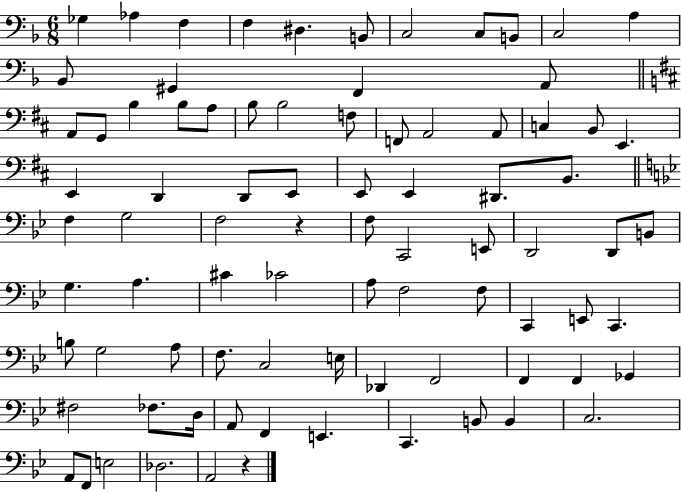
{
  \clef bass
  \numericTimeSignature
  \time 6/8
  \key f \major
  ges4 aes4 f4 | f4 dis4. b,8 | c2 c8 b,8 | c2 a4 | \break bes,8 gis,4 f,4 a,8 | \bar "||" \break \key d \major a,8 g,8 b4 b8 a8 | b8 b2 f8 | f,8 a,2 a,8 | c4 b,8 e,4. | \break e,4 d,4 d,8 e,8 | e,8 e,4 dis,8. b,8. | \bar "||" \break \key g \minor f4 g2 | f2 r4 | f8 c,2 e,8 | d,2 d,8 b,8 | \break g4. a4. | cis'4 ces'2 | a8 f2 f8 | c,4 e,8 c,4. | \break b8 g2 a8 | f8. c2 e16 | des,4 f,2 | f,4 f,4 ges,4 | \break fis2 fes8. d16 | a,8 f,4 e,4. | c,4. b,8 b,4 | c2. | \break a,8 f,8 e2 | des2. | a,2 r4 | \bar "|."
}